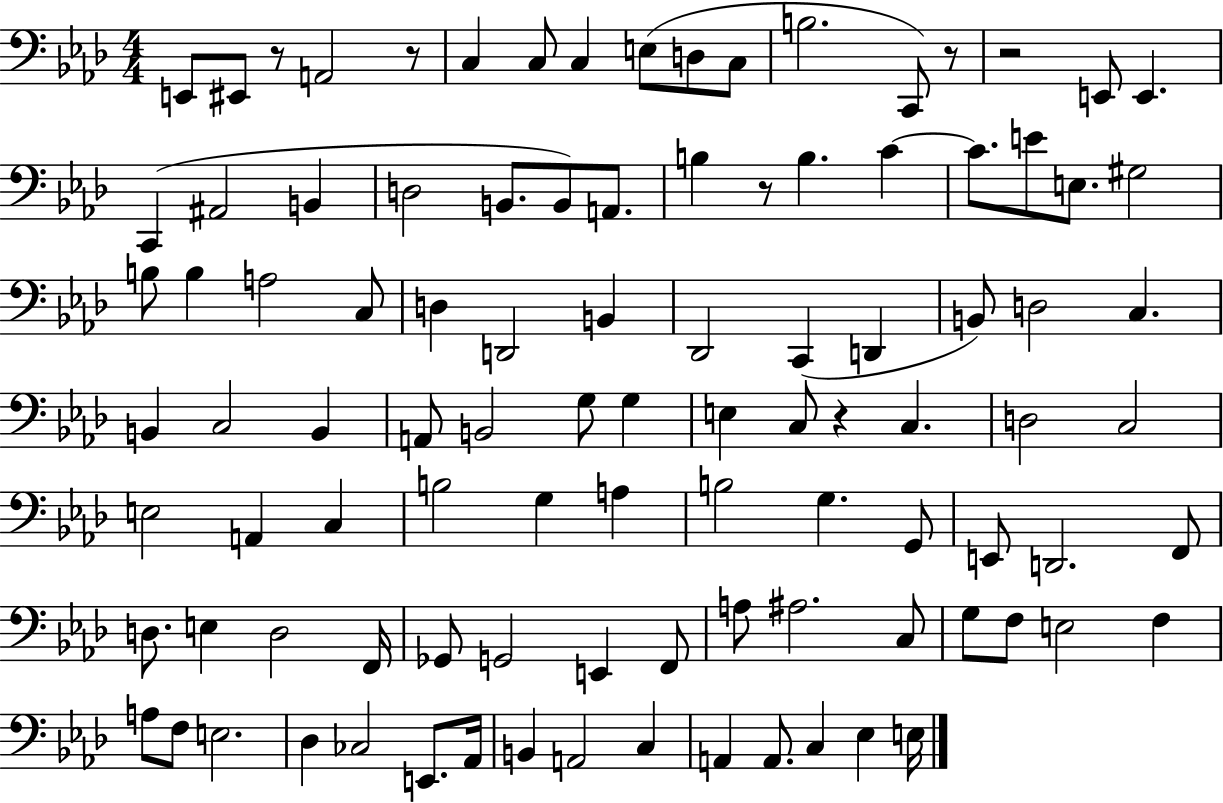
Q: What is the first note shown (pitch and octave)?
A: E2